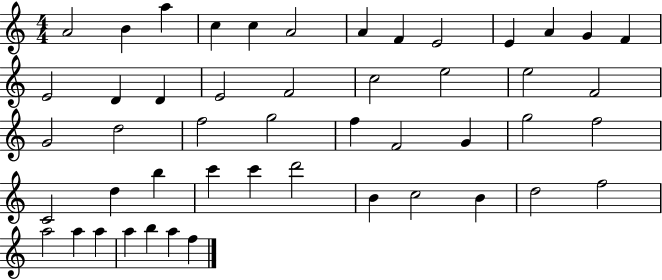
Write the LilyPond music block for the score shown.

{
  \clef treble
  \numericTimeSignature
  \time 4/4
  \key c \major
  a'2 b'4 a''4 | c''4 c''4 a'2 | a'4 f'4 e'2 | e'4 a'4 g'4 f'4 | \break e'2 d'4 d'4 | e'2 f'2 | c''2 e''2 | e''2 f'2 | \break g'2 d''2 | f''2 g''2 | f''4 f'2 g'4 | g''2 f''2 | \break c'2 d''4 b''4 | c'''4 c'''4 d'''2 | b'4 c''2 b'4 | d''2 f''2 | \break a''2 a''4 a''4 | a''4 b''4 a''4 f''4 | \bar "|."
}